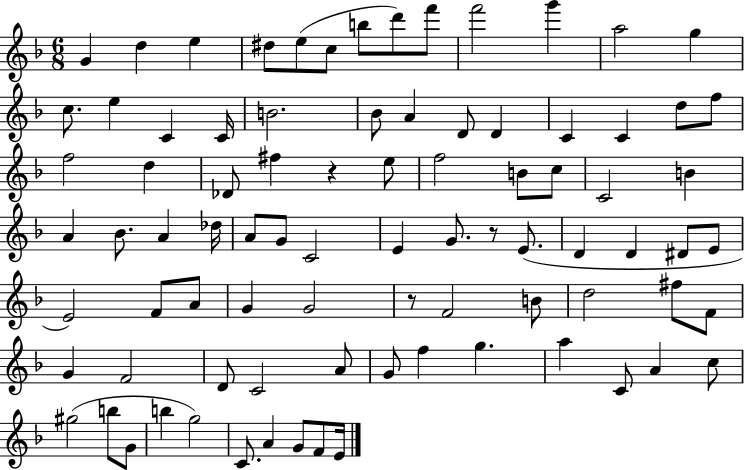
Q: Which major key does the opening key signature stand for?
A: F major